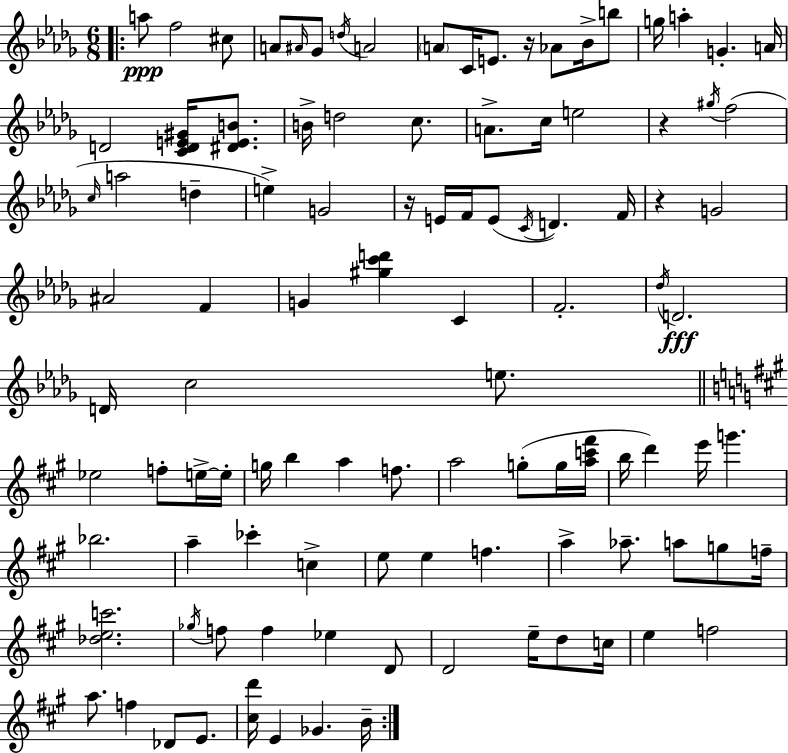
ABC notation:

X:1
T:
M:6/8
L:1/8
K:Bbm
|: !ppp!=a f4 ^c | =A {^A/2} G {/=d/2} =A4 | =A C/2 =E3/2 z/2 _A !accent!B/2 =b | =g/2 .=a2 .=G3 =A/2 |
=D4 [C=D=E^G]/2 [^D=E=B]3/2 | !accent!=B/2 =d4 c3/2 | !accent!=A3/2 c/2 =e4 | z2 {/^g/2} (f4 |
{c/2} =a4 !tenuto!=d2 | !accent!=e2) =G4 | z/2 =E/2 F/2 (=E {/C/2} =D3) F/2 | z2 =G4 |
^A4 F2 | =G2 [^gc'=d']2 C2 | .F6 | {/d/2} !fff!=D6 |
=D/2 c4 =e3/2 ||
K:A
_e4 .=f !accent!=e/2- .=e/2 | =g/2 b2 a2 =f3/2 | a4 (.=g =g/2 [a=c'f']/2 | b/2 d'2) e'/2 =g'3 |
_b6 | !tenuto!a2 ._c'2 !accent!=c2 | e e2 =f3 | !accent!a2 !tenuto!_a3/2 =a =g !tenuto!=f/2 |
[_de=c']6 | {/_g/2} =f =f2 _e2 D | D4 !tenuto!e/2 d =c/2 | e2 =f4 |
a3/2 =f2 _D E3/2 | [cd']/2 E2 _G3 !tenuto!B/2 :|